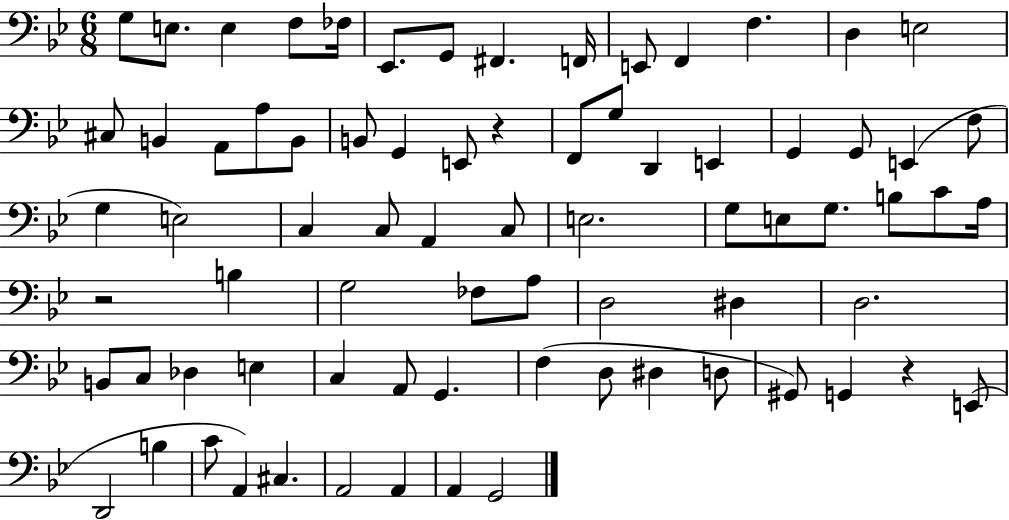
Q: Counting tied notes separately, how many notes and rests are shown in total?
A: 76